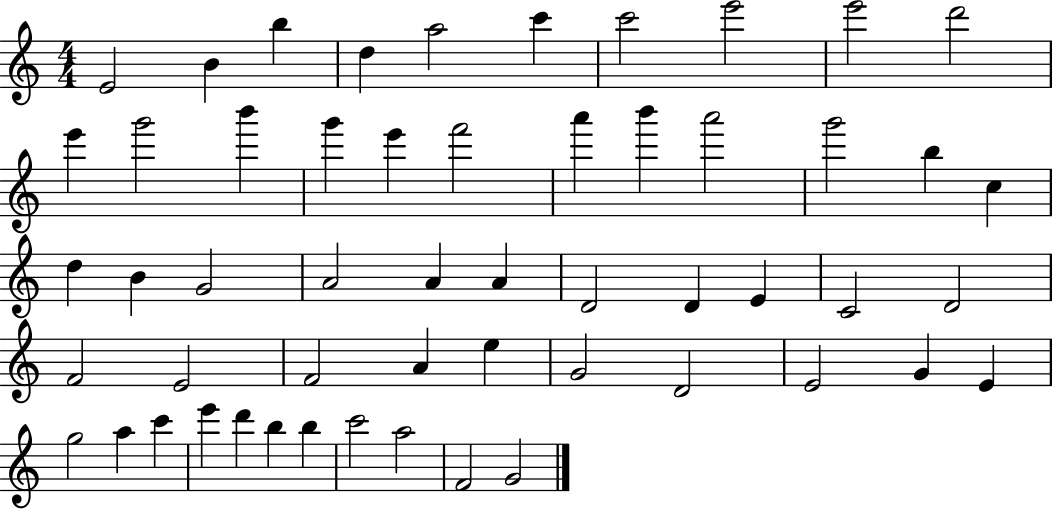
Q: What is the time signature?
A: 4/4